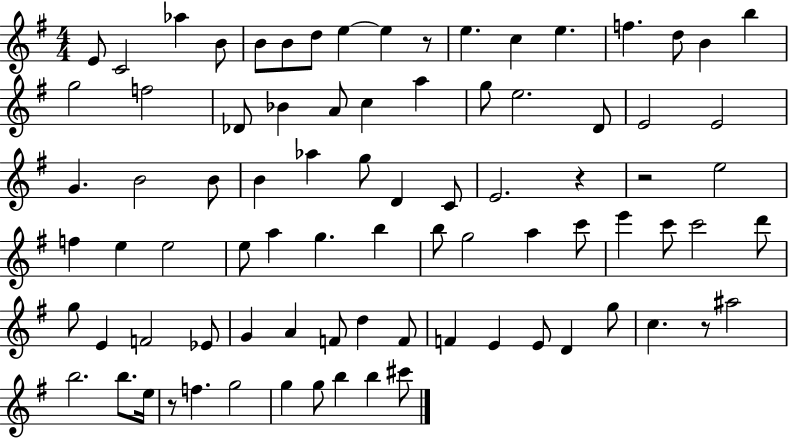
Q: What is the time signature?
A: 4/4